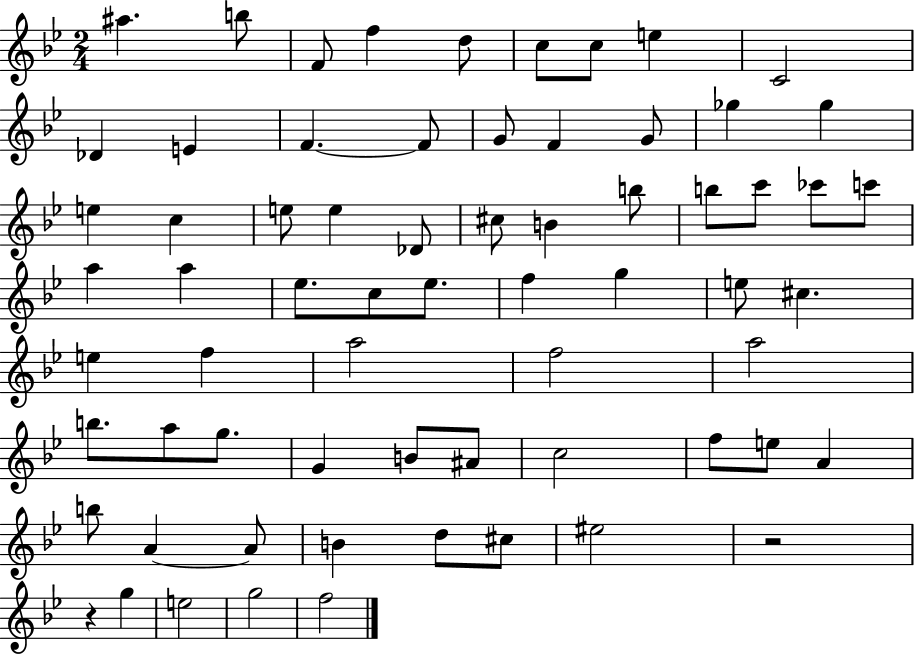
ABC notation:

X:1
T:
M:2/4
L:1/8
K:Bb
^a3 =b | F f2 d | c c =e2 | C4 |
_D2 =E2 | F3- F | G F2 G | _g2 _g2 |
=e2 c2 | =e =e2 _D | ^c =B2 =b | =b c' _c' =c' |
a2 a2 | e3/2 c e3/2 | f2 g2 | =e ^c3 |
=e2 f2 | a4 | f4 | a4 |
=b3/2 a g3/2 | G2 =B ^A | c4 | f =e A2 |
=b A2- A | =B2 d ^c | ^e4 | z4 |
z2 g2 | =e4 | g4 | f4 |]